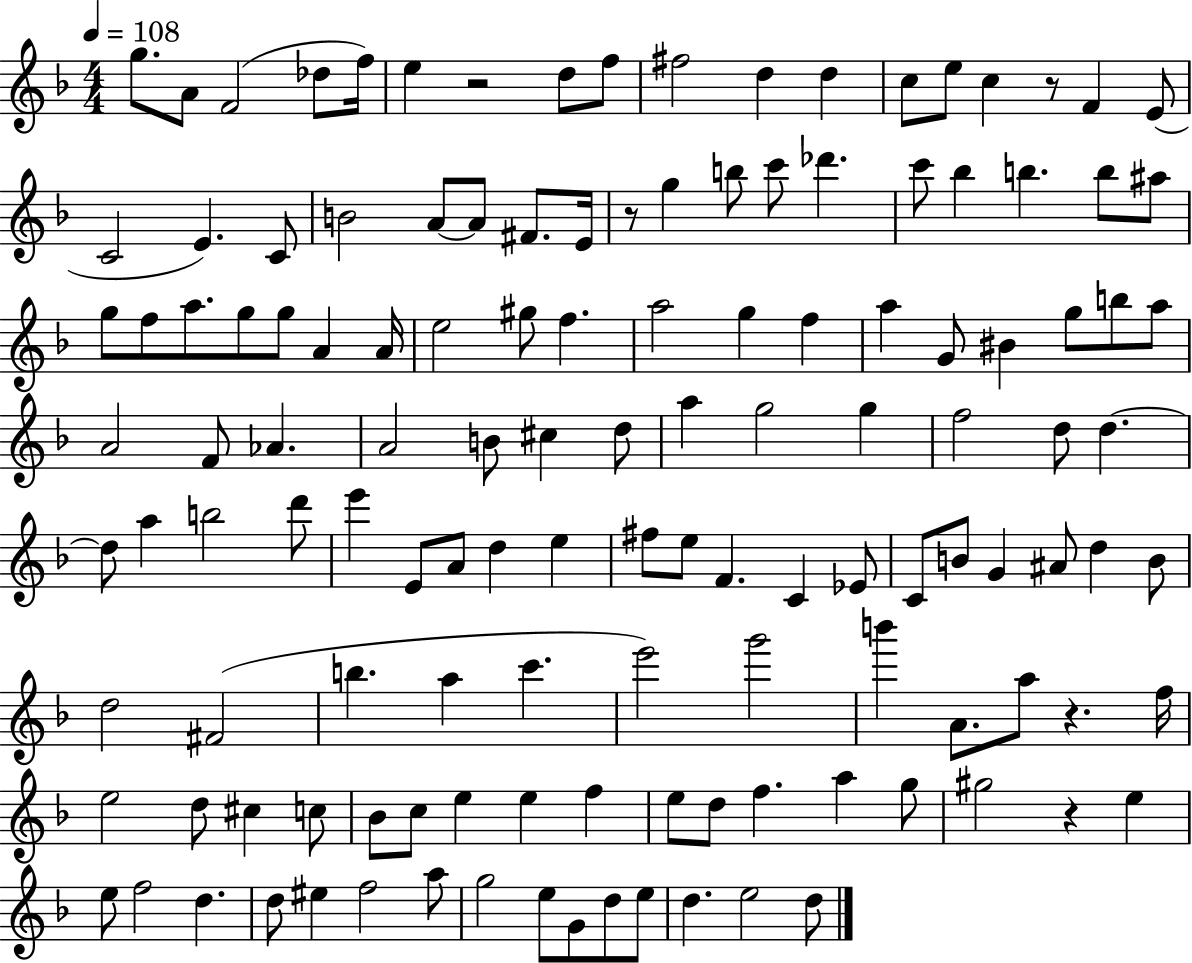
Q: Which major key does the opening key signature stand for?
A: F major